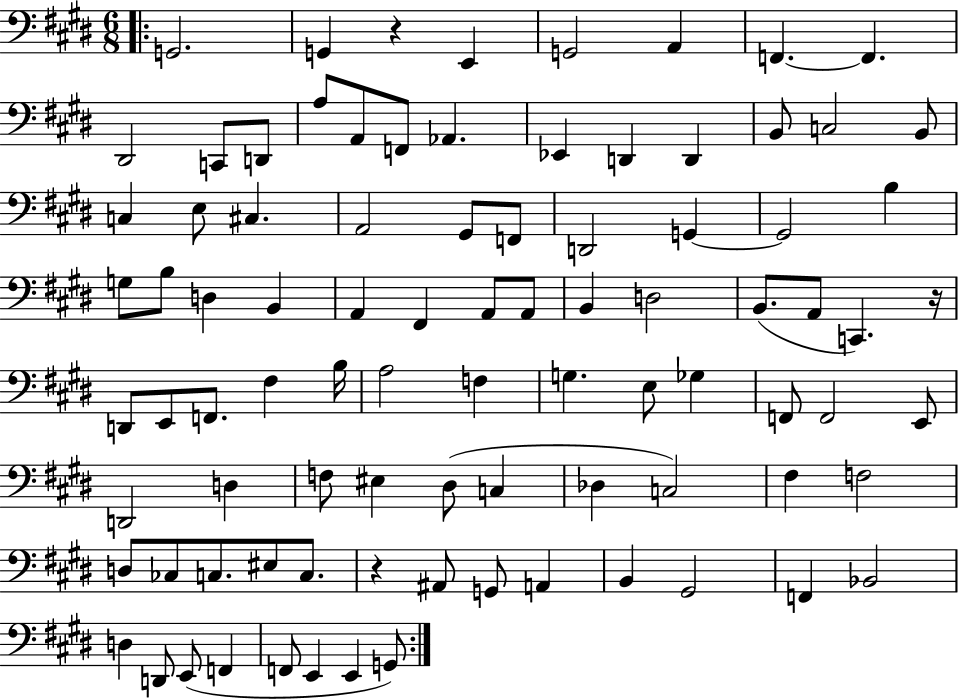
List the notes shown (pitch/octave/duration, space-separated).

G2/h. G2/q R/q E2/q G2/h A2/q F2/q. F2/q. D#2/h C2/e D2/e A3/e A2/e F2/e Ab2/q. Eb2/q D2/q D2/q B2/e C3/h B2/e C3/q E3/e C#3/q. A2/h G#2/e F2/e D2/h G2/q G2/h B3/q G3/e B3/e D3/q B2/q A2/q F#2/q A2/e A2/e B2/q D3/h B2/e. A2/e C2/q. R/s D2/e E2/e F2/e. F#3/q B3/s A3/h F3/q G3/q. E3/e Gb3/q F2/e F2/h E2/e D2/h D3/q F3/e E#3/q D#3/e C3/q Db3/q C3/h F#3/q F3/h D3/e Cb3/e C3/e. E#3/e C3/e. R/q A#2/e G2/e A2/q B2/q G#2/h F2/q Bb2/h D3/q D2/e E2/e F2/q F2/e E2/q E2/q G2/e